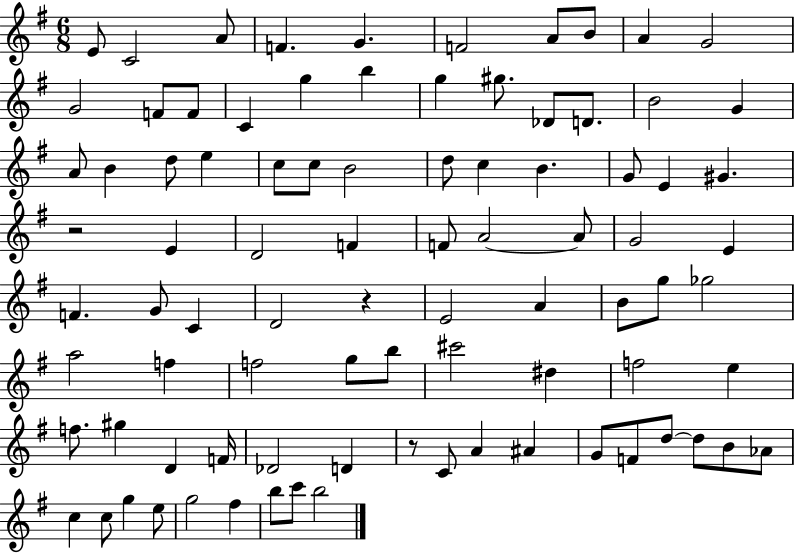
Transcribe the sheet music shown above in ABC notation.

X:1
T:
M:6/8
L:1/8
K:G
E C4 A | =F3 G3 | =F4 A B | A2 G4 |
G4 =F =F | C2 g2 b2 | g2 ^g3/2 _D =D3/2 | B4 G2 |
A B2 d e2 | c c B4 | d c2 B3 | G E2 ^G3 |
z4 E2 | D4 =F2 | =F A4- A | G4 E2 |
=F3 G C2 | D4 z2 | E4 A2 | B g _g4 |
a4 =f2 | =f4 g b | ^c'4 ^d2 | =f4 e2 |
=f3/2 ^g2 D2 =F/2 | _D4 =D2 | z C A2 ^A2 | G =F d- d B _A |
c2 c g2 e | g4 f2 | b c' b4 |]